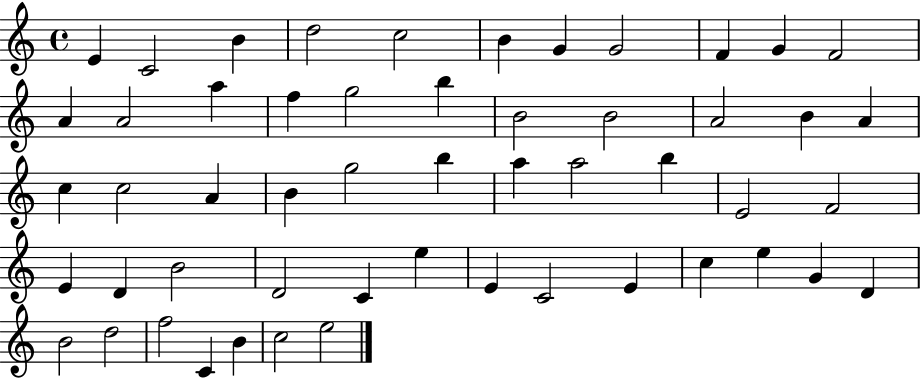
E4/q C4/h B4/q D5/h C5/h B4/q G4/q G4/h F4/q G4/q F4/h A4/q A4/h A5/q F5/q G5/h B5/q B4/h B4/h A4/h B4/q A4/q C5/q C5/h A4/q B4/q G5/h B5/q A5/q A5/h B5/q E4/h F4/h E4/q D4/q B4/h D4/h C4/q E5/q E4/q C4/h E4/q C5/q E5/q G4/q D4/q B4/h D5/h F5/h C4/q B4/q C5/h E5/h